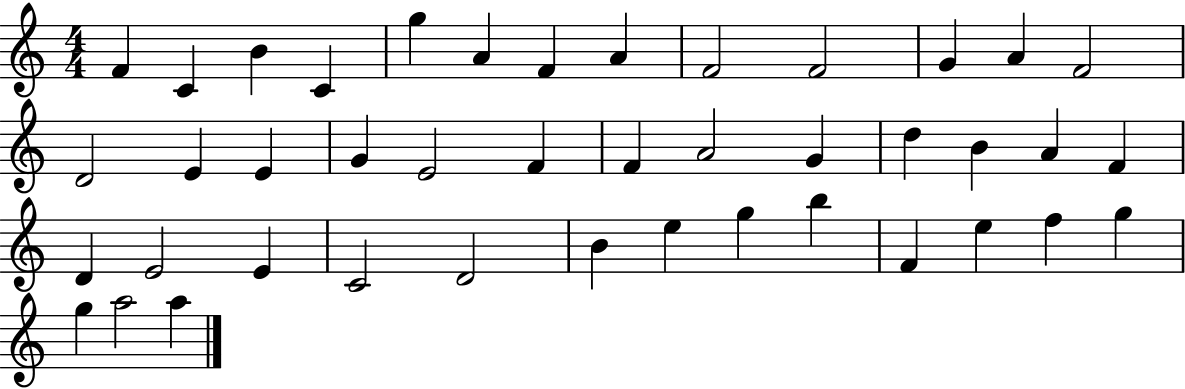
{
  \clef treble
  \numericTimeSignature
  \time 4/4
  \key c \major
  f'4 c'4 b'4 c'4 | g''4 a'4 f'4 a'4 | f'2 f'2 | g'4 a'4 f'2 | \break d'2 e'4 e'4 | g'4 e'2 f'4 | f'4 a'2 g'4 | d''4 b'4 a'4 f'4 | \break d'4 e'2 e'4 | c'2 d'2 | b'4 e''4 g''4 b''4 | f'4 e''4 f''4 g''4 | \break g''4 a''2 a''4 | \bar "|."
}